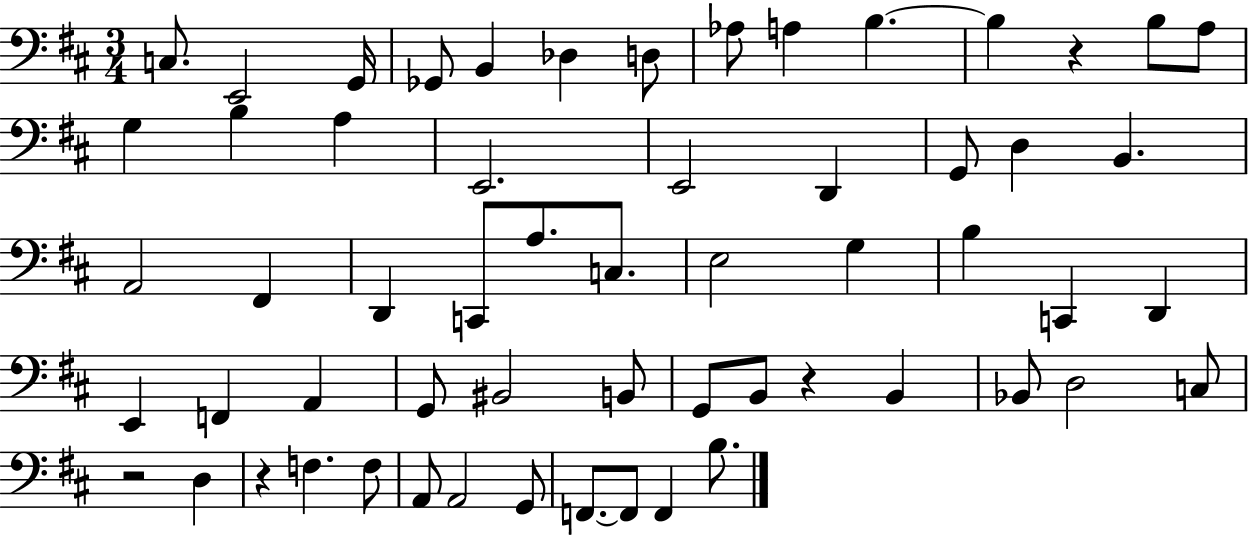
{
  \clef bass
  \numericTimeSignature
  \time 3/4
  \key d \major
  c8. e,2 g,16 | ges,8 b,4 des4 d8 | aes8 a4 b4.~ | b4 r4 b8 a8 | \break g4 b4 a4 | e,2. | e,2 d,4 | g,8 d4 b,4. | \break a,2 fis,4 | d,4 c,8 a8. c8. | e2 g4 | b4 c,4 d,4 | \break e,4 f,4 a,4 | g,8 bis,2 b,8 | g,8 b,8 r4 b,4 | bes,8 d2 c8 | \break r2 d4 | r4 f4. f8 | a,8 a,2 g,8 | f,8.~ f,8 f,4 b8. | \break \bar "|."
}